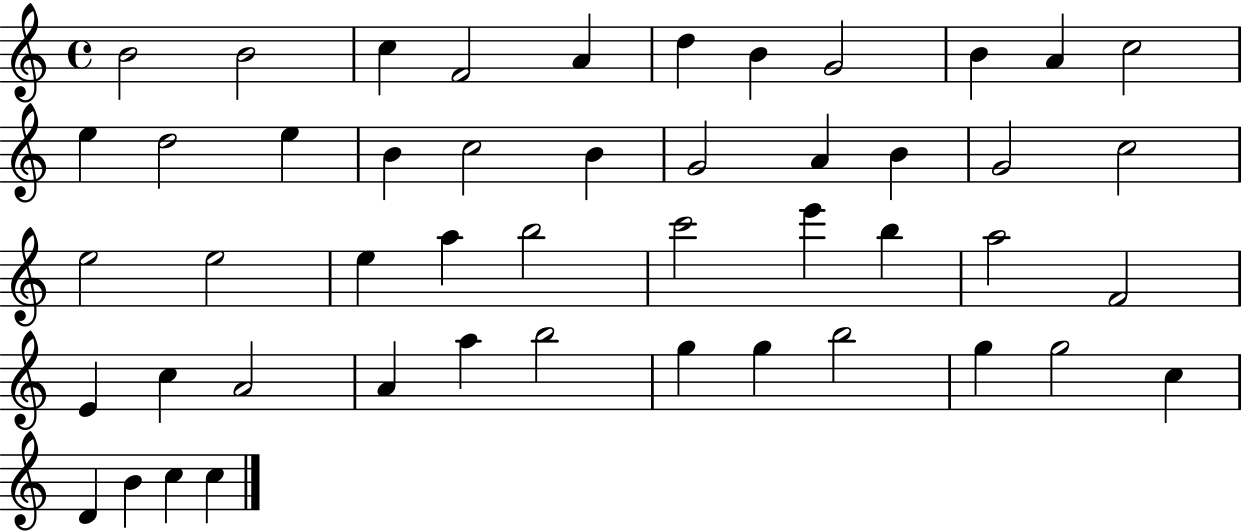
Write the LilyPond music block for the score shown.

{
  \clef treble
  \time 4/4
  \defaultTimeSignature
  \key c \major
  b'2 b'2 | c''4 f'2 a'4 | d''4 b'4 g'2 | b'4 a'4 c''2 | \break e''4 d''2 e''4 | b'4 c''2 b'4 | g'2 a'4 b'4 | g'2 c''2 | \break e''2 e''2 | e''4 a''4 b''2 | c'''2 e'''4 b''4 | a''2 f'2 | \break e'4 c''4 a'2 | a'4 a''4 b''2 | g''4 g''4 b''2 | g''4 g''2 c''4 | \break d'4 b'4 c''4 c''4 | \bar "|."
}